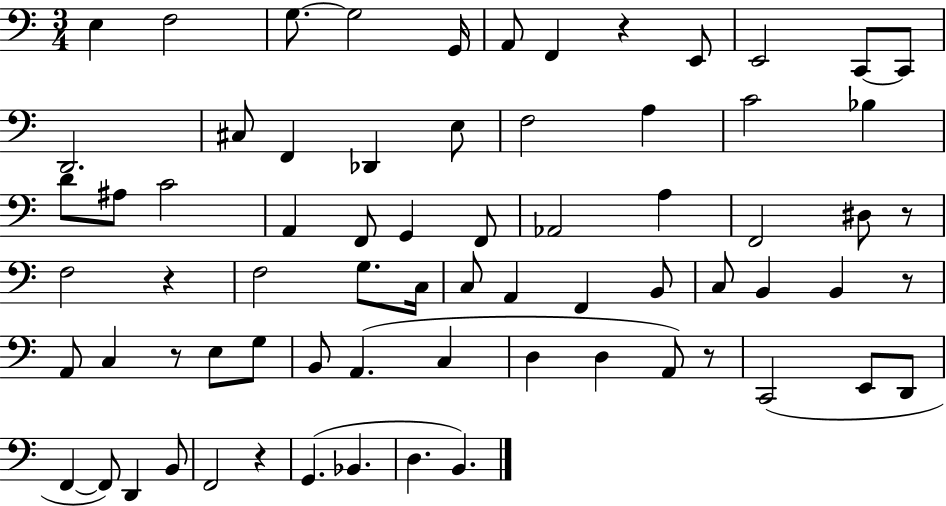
X:1
T:
M:3/4
L:1/8
K:C clef=bass
E,2 F,4 | G,3/2- G,4 G,,/2 | A,, F,,2 z2 E,, | E,,4 C,,- C,, |
D,,6 | ^C, F,,2 _D,,2 E, | F,4 A,2 | C4 _B,2 |
D ^A, C4 | A,,2 F,, G,,2 F,, | _A,,4 =A,2 | F,,4 ^D, z |
F,4 z2 | F,4 G,3/2 C,/2 | C, A,,2 F,,2 B,, | C, B,,2 B,,2 z |
A,, C,2 z E, G, | B,, (A,,3 C,2 | D,2 D,2 A,,) z | (C,,4 E,, D,, |
F,,2- F,,) D,,2 B,, | F,,4 z2 | (G,,3 _B,,3 | D,3 B,,3) |]